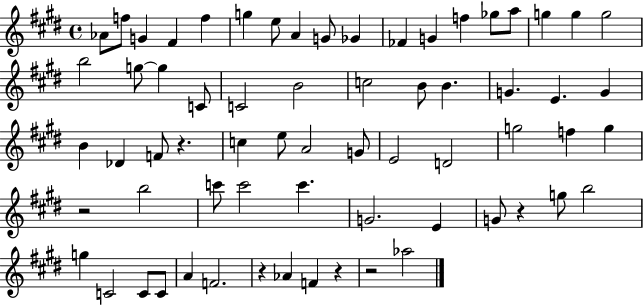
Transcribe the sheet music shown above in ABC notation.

X:1
T:
M:C
L:1/8
K:E
_A =f =G2 ^F2 =f2 | =g2 e A2 =G _G2 | _F2 =G2 =f2 _g a | =g2 =g2 =g4 |
b4 =g- =g2 =C | =C4 B4 | =c4 B B3 | =G3 E3 =G2 |
B2 _D2 =F z3 | =c2 e A4 =G | E4 =D4 | =g4 =f2 =g2 |
z4 b4 | =c' =c'4 =c'3 | =G6 E2 | =G z2 =g b4 |
=g2 =C4 =C =C | A2 =F6 | z2 _A2 =F2 z2 | z4 _a4 |]